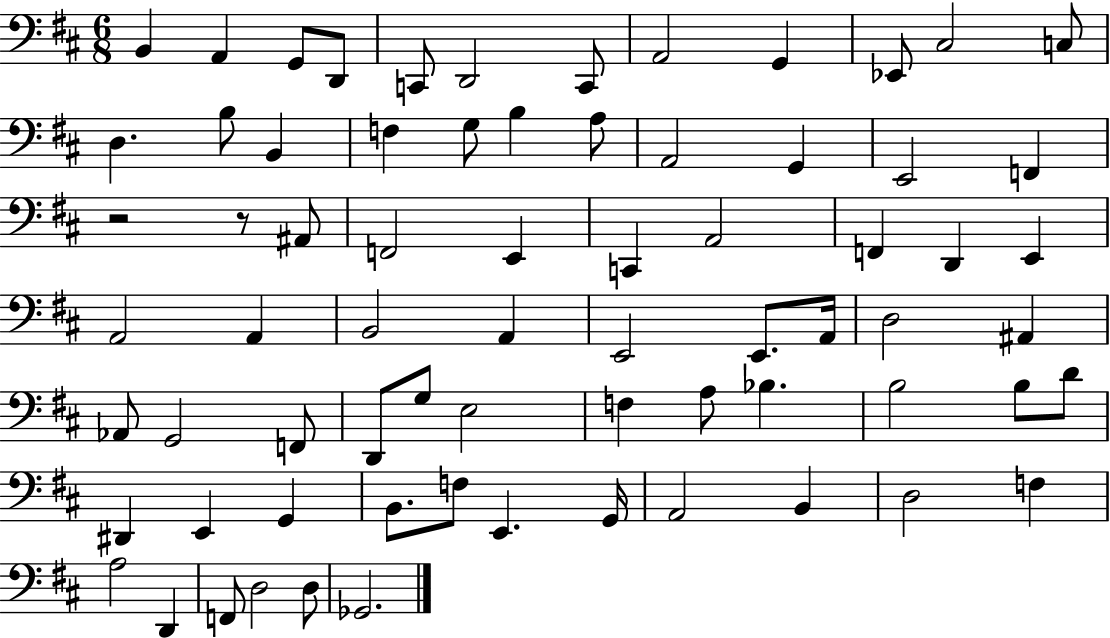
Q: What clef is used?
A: bass